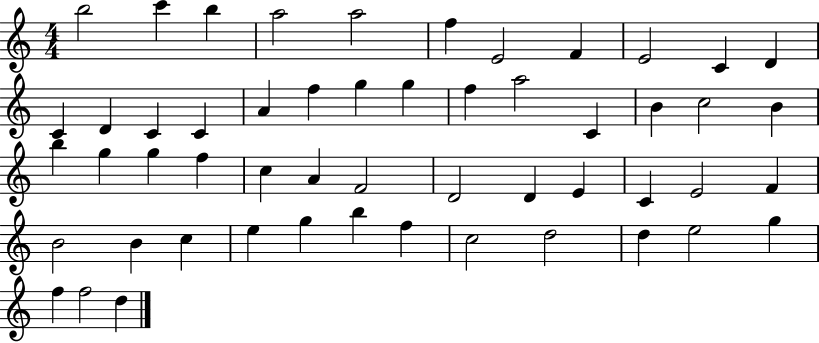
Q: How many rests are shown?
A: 0